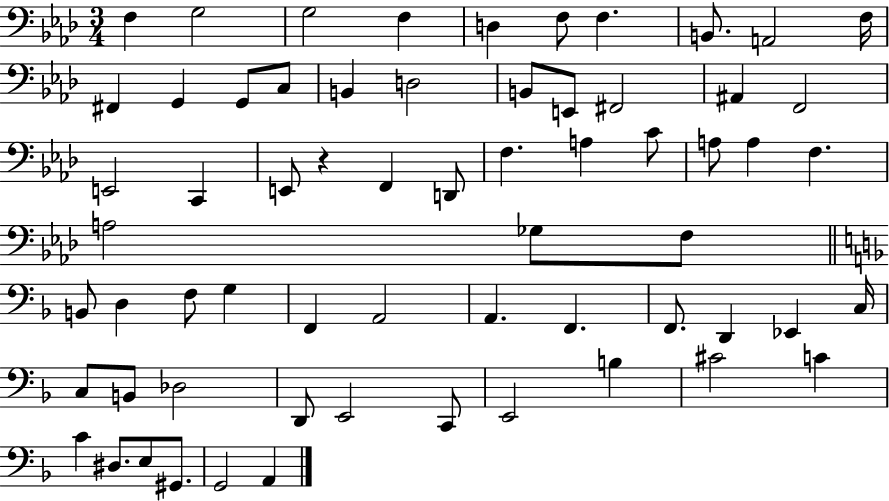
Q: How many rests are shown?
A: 1